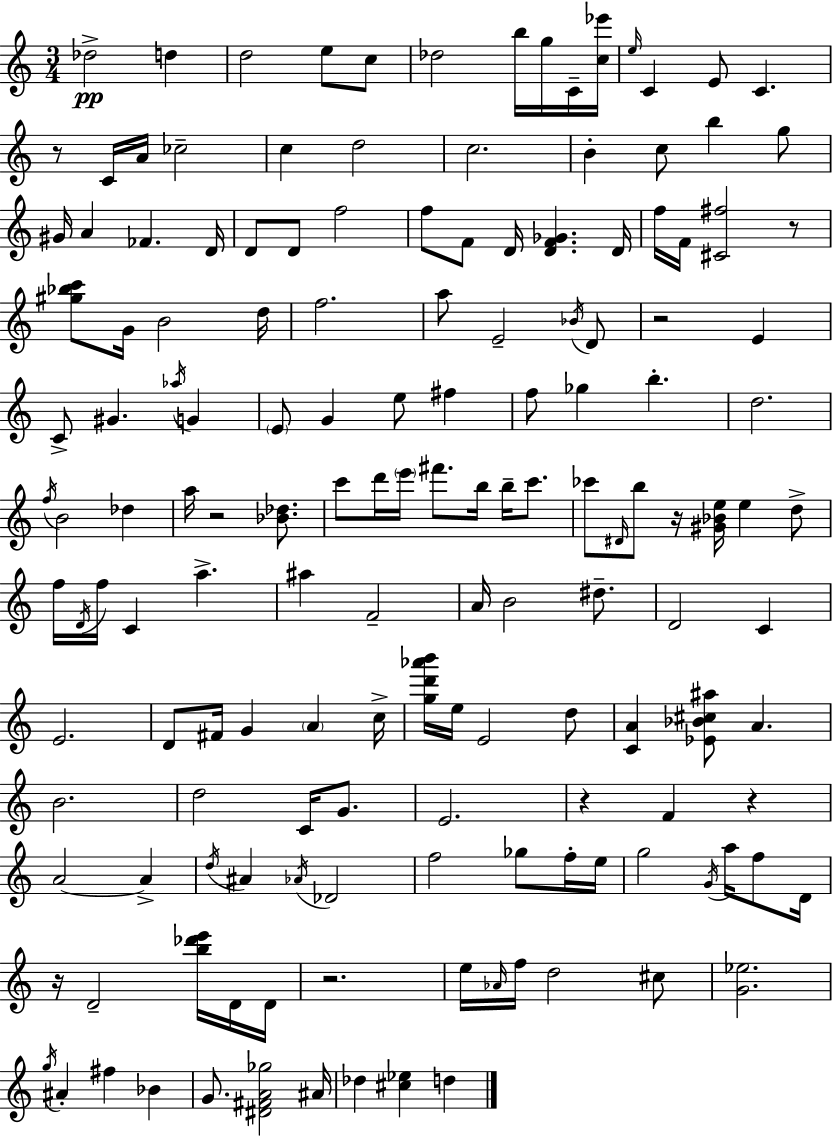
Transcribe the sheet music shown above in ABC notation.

X:1
T:
M:3/4
L:1/8
K:C
!pp!!accent!_d4 =d2 | d4 e c | _d4 b/2 g/2 !tenuto!C/2 [c_e']/2 | {e/2} C2 E C3 |
z C/2 A/2 !tenuto!_c4 | c2 d4 | c6 | .B2 c b2 g |
^G/2 A2 _F3 D/2 | D D f4 | f F D/2 [DF_G]3 D/2 | f/2 F/2 [^C^f]4 z |
[^g_bc'] =G/2 =B4 d/2 | f6 | a !tenuto!E4 {/_B/2} D | z4 E2 |
!accent!C ^G3 {/_a/2} =G2 | E G2 e ^f2 | f _g2 .b3 | d6 |
{/f/2} B4 _d2 | a/2 z4 [_B_d]3/2 | c' d'/2 e'/2 ^f'3/2 b/2 !tenuto!b/2 c'3/2 | _c' {^D/2} b z/2 [^G_Be]/2 e2 !accent!=d |
f/2 {/D/2} f/2 C2 !accent!a3 | ^a2 !tenuto!F4 | A/2 B4 !tenuto!^d3/2 | D4 C2 |
E6 | D ^F/2 G2 A2 !accent!c/2 | [gd'_a'b']/2 e/2 E4 d | [CA]2 [_E_B^c^a] =A3 |
B6 | d4 C/2 G3/2 | E6 | z2 F2 z2 |
A4- !accent!A2 | {/d/2} ^A2 {/_A/2} _D4 | f4 _g .f/2 e/2 | g4 {/G/2} a/2 f D/2 |
z/2 !tenuto!D4 [b_d'e']/2 =D/2 =D/2 | z6 | e/2 {_A/2} f/2 d4 ^c | [G_e]6 |
{/g/2} .^A2 ^f2 _B2 | G3/2 [^D^FA_g]4 ^A/2 | _d2 [^c_e]2 =d2 |]